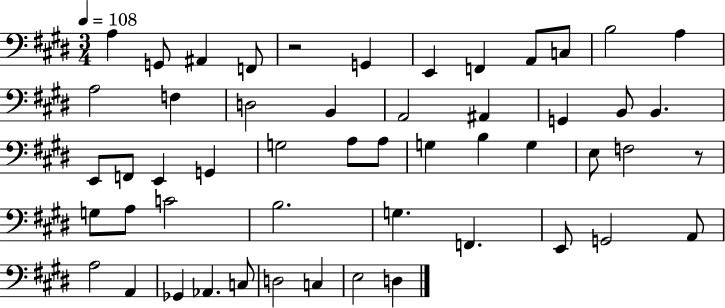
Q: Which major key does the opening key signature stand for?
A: E major